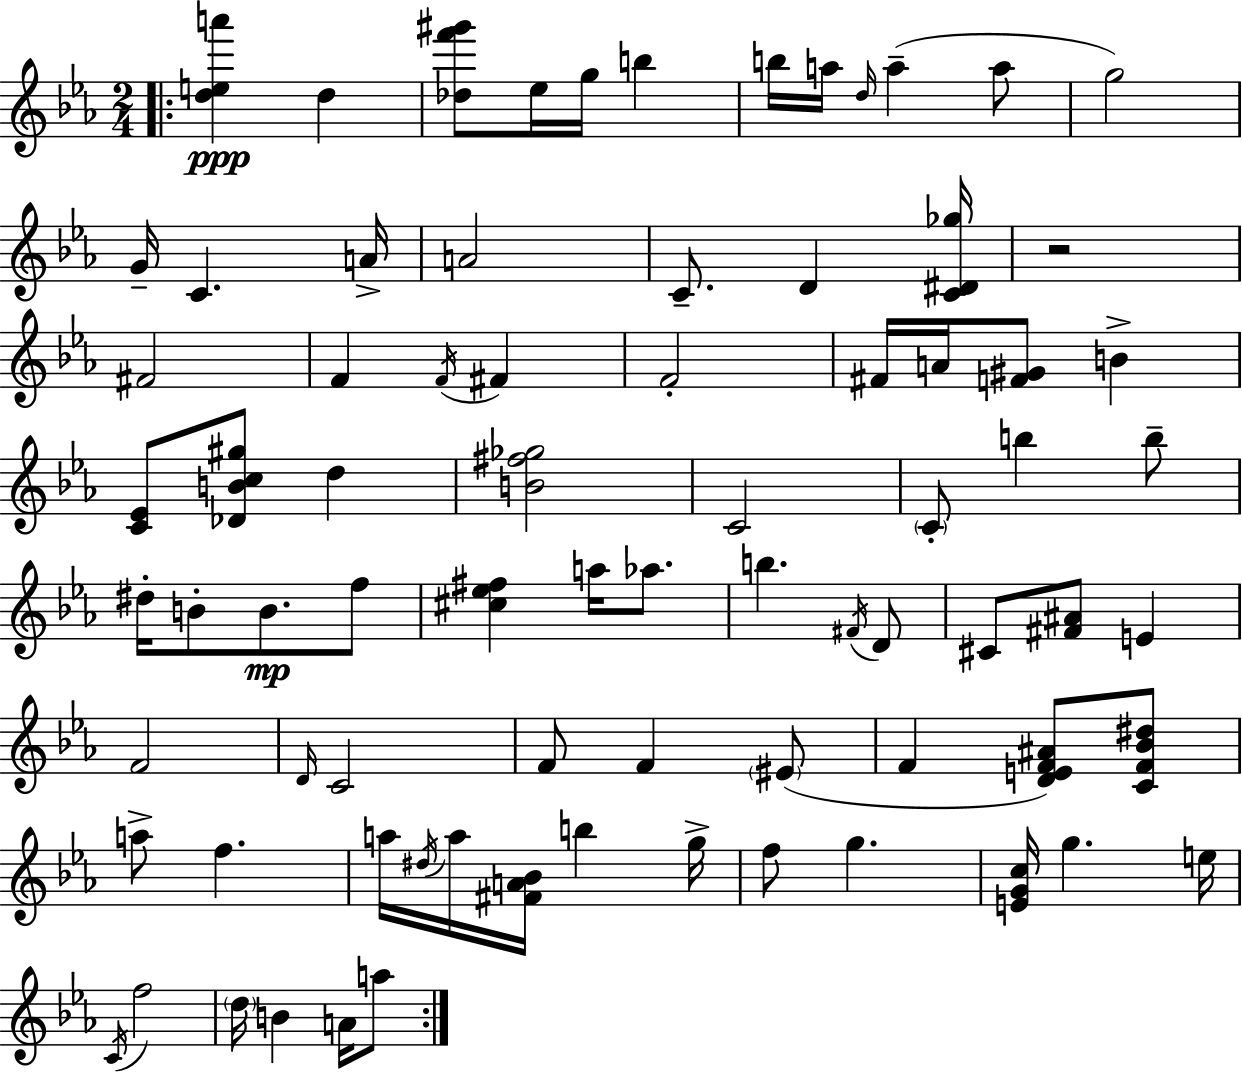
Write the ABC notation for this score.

X:1
T:
M:2/4
L:1/8
K:Eb
|: !ppp![d=e=a']2 d2 | [_df'^g'] e/2 =g/2 =b2 | =b/2 =a/2 {d/2} (!tenuto!=a2 =a | g4) |
!tenuto!G/2 C3 !accent!=A/2 | =A4 | !tenuto!C3/2 D2 [C^D_g]/2 | z4 |
^F4 | F2 {/F/2} ^F2 | .F4 | ^F/2 =A/2 [=F^G] !accent!=B2 |
[CE] [_D=Bc^g] =d2 | [=B^f_g]4 | C4 | .C =b2 !tenuto!=b |
.^d/2 .=B !mp!=B3/2 f | [^ce^f]2 =a/2 _a3/2 | =b3 {/^F/2} D | ^C [^F^A] =E2 |
F4 | {D/2} C4 | F F2 (^E | F2 [D=EF^A]) [CFB^d] |
!accent!=a f3 | =a/2 {/^d/2} =a/2 [^F=AB]/2 =b2 !accent!g/2 | f g3 | [=EGc]/2 g3 =e/2 |
{/C/2} f4 | d/2 =B2 =A/2 =a :|